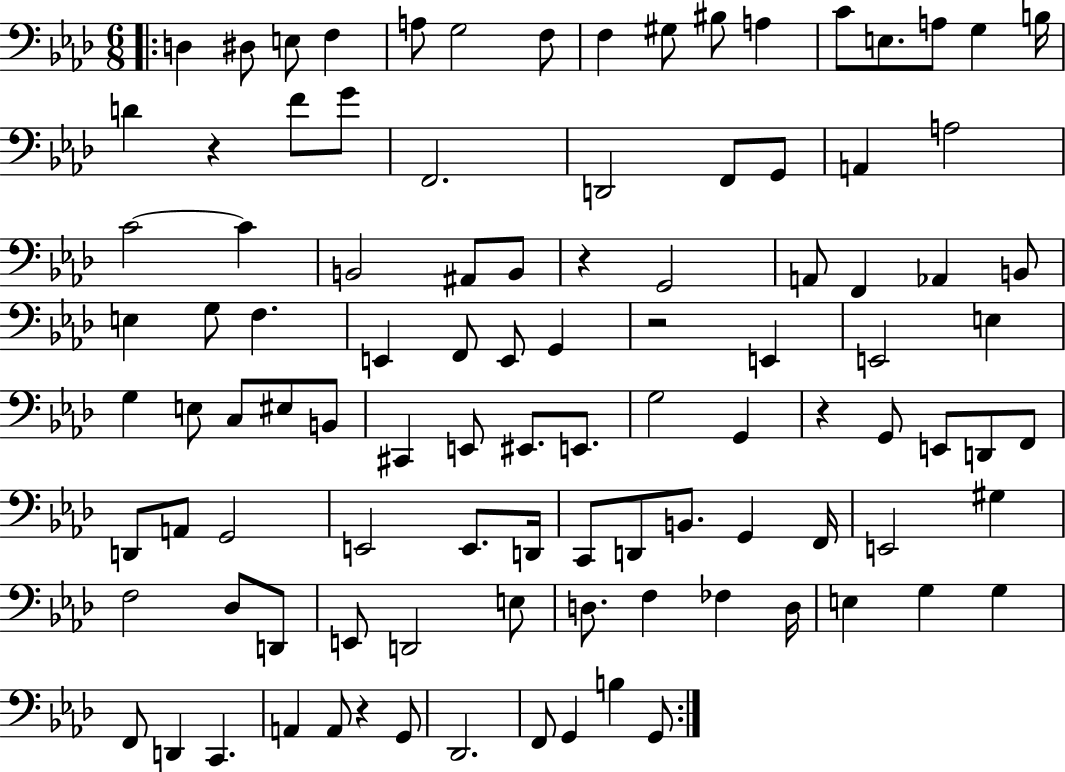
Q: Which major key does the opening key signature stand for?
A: Ab major